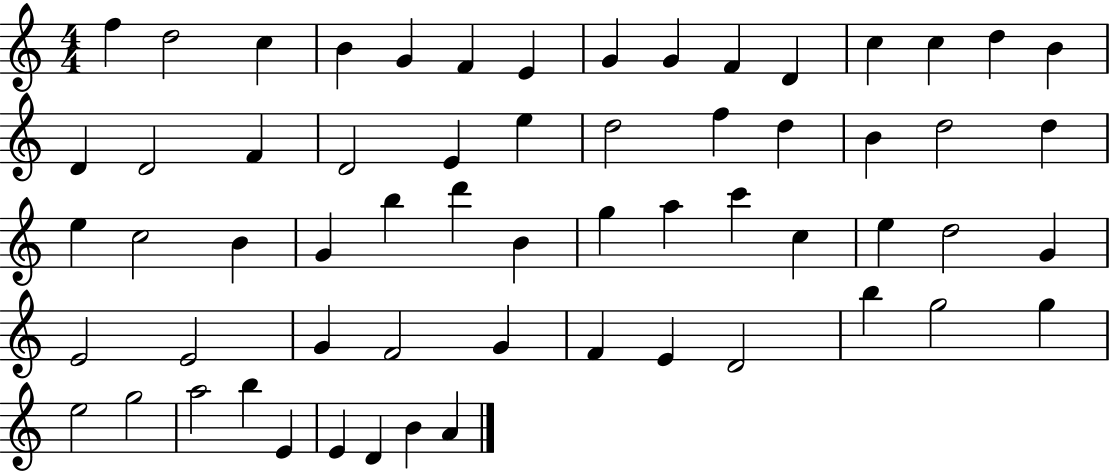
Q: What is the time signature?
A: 4/4